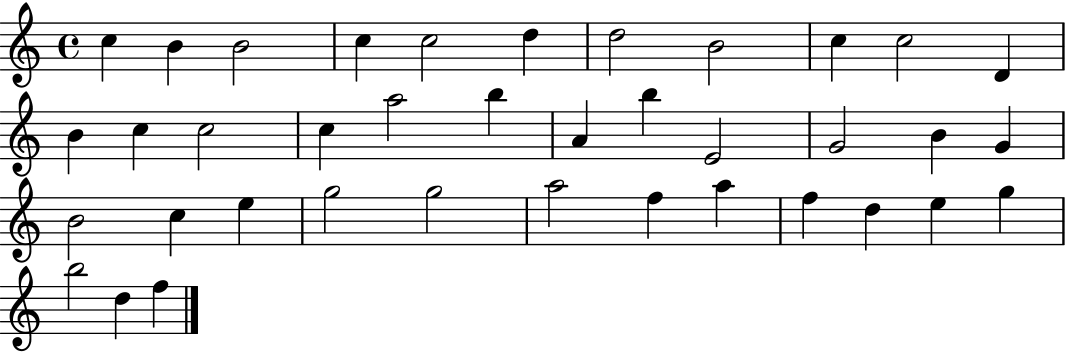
{
  \clef treble
  \time 4/4
  \defaultTimeSignature
  \key c \major
  c''4 b'4 b'2 | c''4 c''2 d''4 | d''2 b'2 | c''4 c''2 d'4 | \break b'4 c''4 c''2 | c''4 a''2 b''4 | a'4 b''4 e'2 | g'2 b'4 g'4 | \break b'2 c''4 e''4 | g''2 g''2 | a''2 f''4 a''4 | f''4 d''4 e''4 g''4 | \break b''2 d''4 f''4 | \bar "|."
}